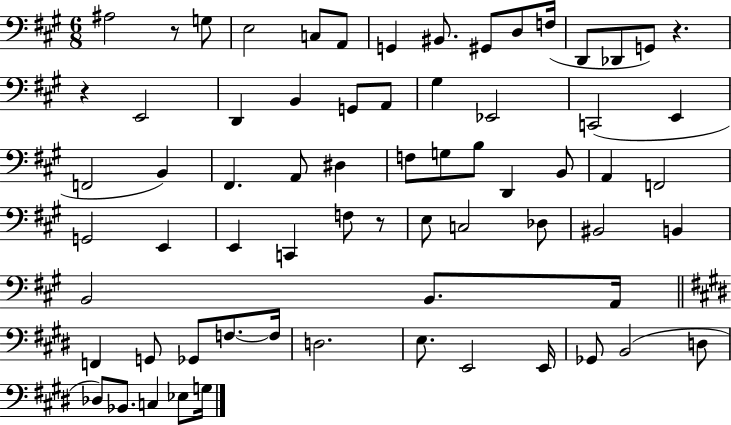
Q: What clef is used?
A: bass